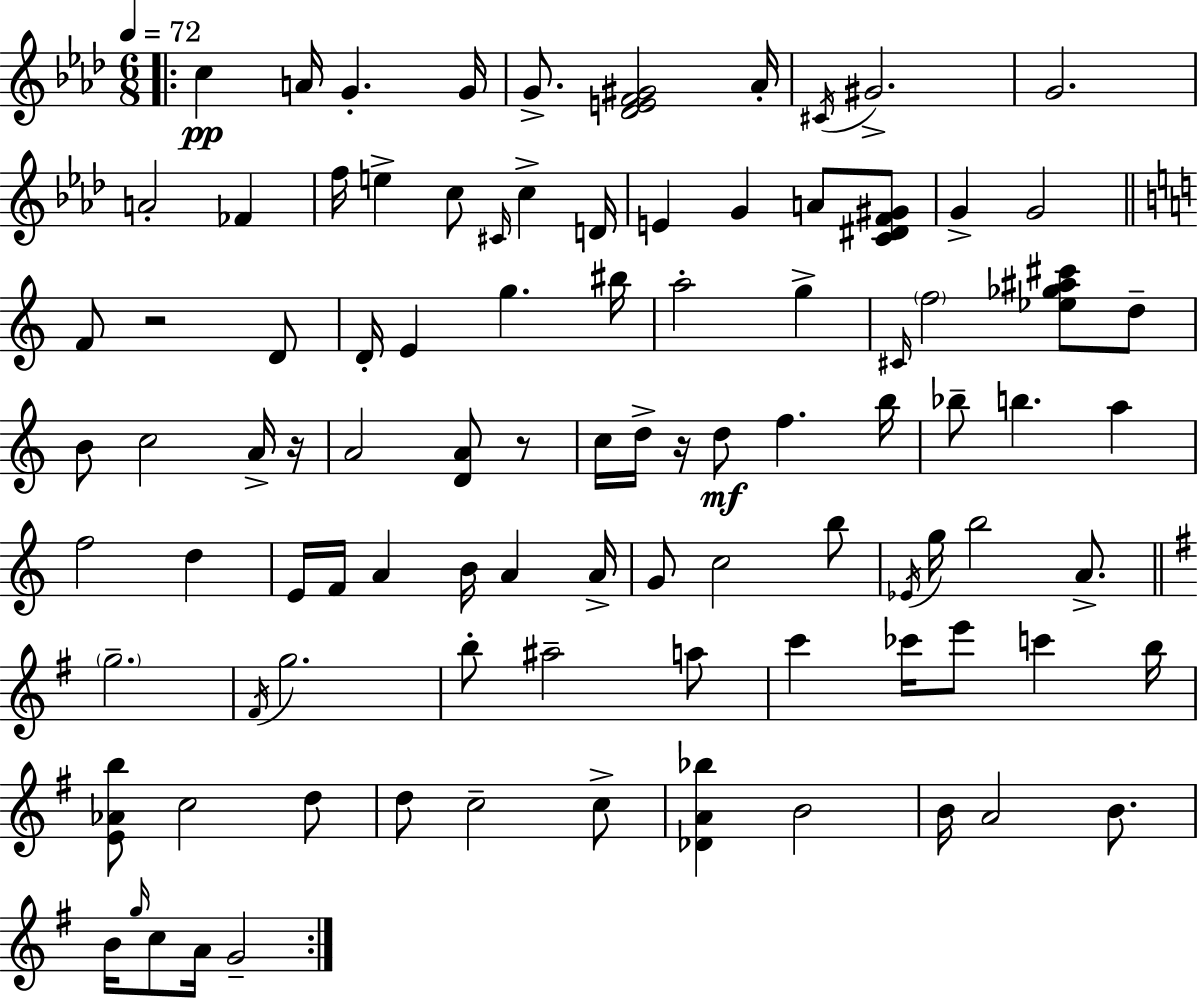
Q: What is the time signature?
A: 6/8